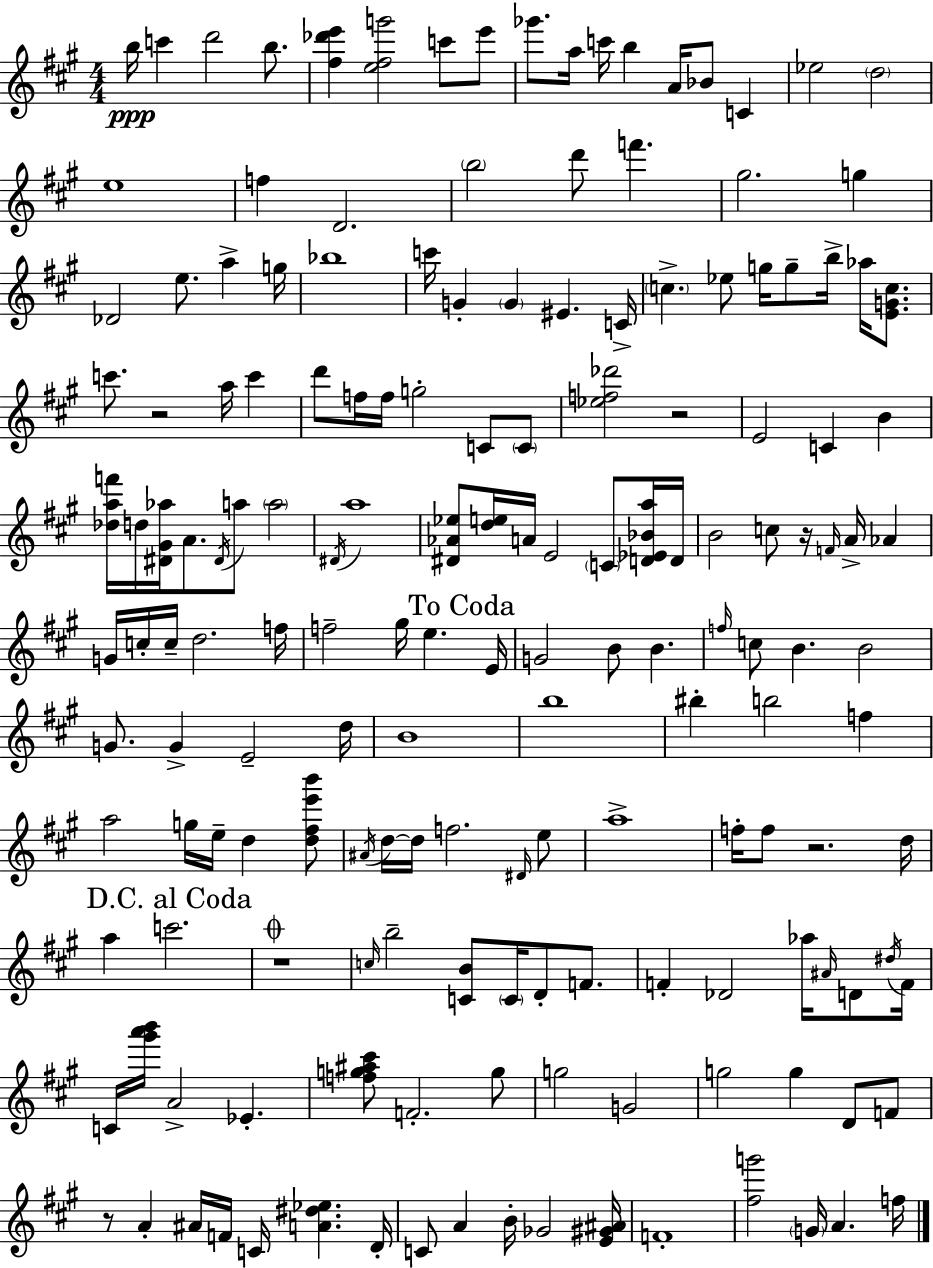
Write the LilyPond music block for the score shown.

{
  \clef treble
  \numericTimeSignature
  \time 4/4
  \key a \major
  b''16\ppp c'''4 d'''2 b''8. | <fis'' des''' e'''>4 <e'' fis'' g'''>2 c'''8 e'''8 | ges'''8. a''16 c'''16 b''4 a'16 bes'8 c'4 | ees''2 \parenthesize d''2 | \break e''1 | f''4 d'2. | \parenthesize b''2 d'''8 f'''4. | gis''2. g''4 | \break des'2 e''8. a''4-> g''16 | bes''1 | c'''16 g'4-. \parenthesize g'4 eis'4. c'16-> | \parenthesize c''4.-> ees''8 g''16 g''8-- b''16-> aes''16 <e' g' c''>8. | \break c'''8. r2 a''16 c'''4 | d'''8 f''16 f''16 g''2-. c'8 \parenthesize c'8 | <ees'' f'' des'''>2 r2 | e'2 c'4 b'4 | \break <des'' a'' f'''>16 d''16 <dis' gis' aes''>16 a'8. \acciaccatura { dis'16 } a''8 \parenthesize a''2 | \acciaccatura { dis'16 } a''1 | <dis' aes' ees''>8 <d'' e''>16 a'16 e'2 \parenthesize c'8 <d' ees' bes' a''>16 d'16 | b'2 c''8 r16 \grace { f'16 } a'16-> aes'4 | \break g'16 c''16-. c''16-- d''2. f''16 | f''2-- gis''16 e''4. e'16 | \once \override Score.RehearsalMark.break-visibility = #begin-of-line-invisible \once \override Score.RehearsalMark.self-alignment-X = #RIGHT \mark "To Coda" g'2 b'8 b'4. | \grace { f''16 } c''8 b'4. b'2 | \break g'8. g'4-> e'2-- d''16 | b'1 | b''1 | bis''4-. b''2 f''4 | \break a''2 g''16 e''16-- d''4 <d'' fis'' e''' b'''>8 | \acciaccatura { ais'16 } d''16~ d''16 f''2. \grace { dis'16 } e''8 | a''1-> | f''16-. f''8 r2. d''16 | \break a''4 c'''2. | \once \override Score.RehearsalMark.break-visibility = #begin-of-line-invisible \once \override Score.RehearsalMark.self-alignment-X = #RIGHT \mark "D.C. al Coda" <>^\markup { \musicglyph "scripts.coda" } r1 | \grace { c''16 } b''2-- <c' b'>8 \parenthesize c'16 d'8-. f'8. | f'4-. des'2 aes''16 \grace { ais'16 } d'8 \acciaccatura { dis''16 } f'16 | \break c'16 <gis''' a''' b'''>16 a'2-> ees'4.-. | <f'' g'' ais'' cis'''>8 f'2.-. g''8 | g''2 g'2 | g''2 g''4 d'8 f'8 | \break r8 a'4-. ais'16 f'16 c'16 <a' dis'' ees''>4. d'16-. | c'8 a'4 b'16-. ges'2 <e' gis' ais'>16 | f'1-. | <fis'' g'''>2 \parenthesize g'16 a'4. f''16 | \break \bar "|."
}